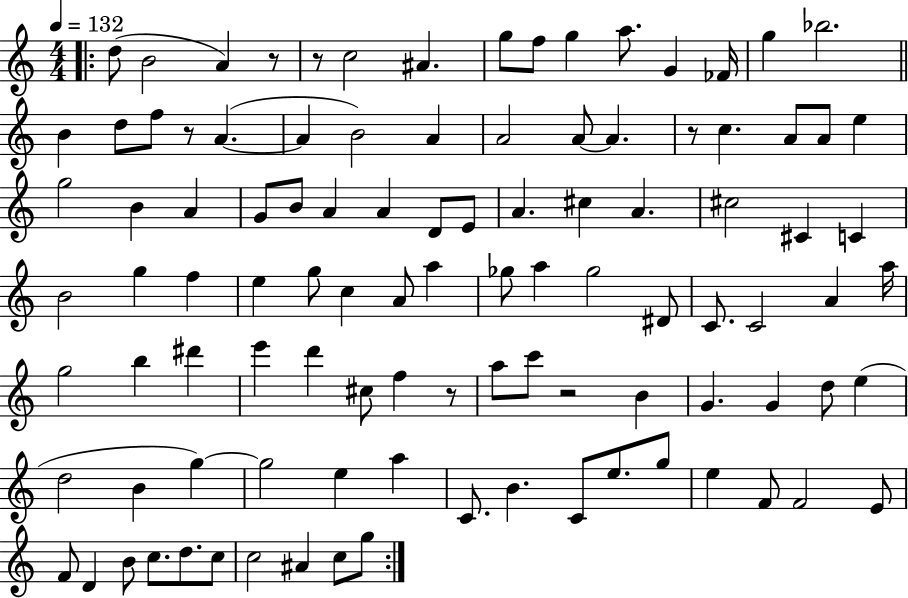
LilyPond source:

{
  \clef treble
  \numericTimeSignature
  \time 4/4
  \key c \major
  \tempo 4 = 132
  \repeat volta 2 { \bar ".|:" d''8( b'2 a'4) r8 | r8 c''2 ais'4. | g''8 f''8 g''4 a''8. g'4 fes'16 | g''4 bes''2. | \break \bar "||" \break \key a \minor b'4 d''8 f''8 r8 a'4.~( | a'4 b'2) a'4 | a'2 a'8~ a'4. | r8 c''4. a'8 a'8 e''4 | \break g''2 b'4 a'4 | g'8 b'8 a'4 a'4 d'8 e'8 | a'4. cis''4 a'4. | cis''2 cis'4 c'4 | \break b'2 g''4 f''4 | e''4 g''8 c''4 a'8 a''4 | ges''8 a''4 ges''2 dis'8 | c'8. c'2 a'4 a''16 | \break g''2 b''4 dis'''4 | e'''4 d'''4 cis''8 f''4 r8 | a''8 c'''8 r2 b'4 | g'4. g'4 d''8 e''4( | \break d''2 b'4 g''4~) | g''2 e''4 a''4 | c'8. b'4. c'8 e''8. g''8 | e''4 f'8 f'2 e'8 | \break f'8 d'4 b'8 c''8. d''8. c''8 | c''2 ais'4 c''8 g''8 | }
}